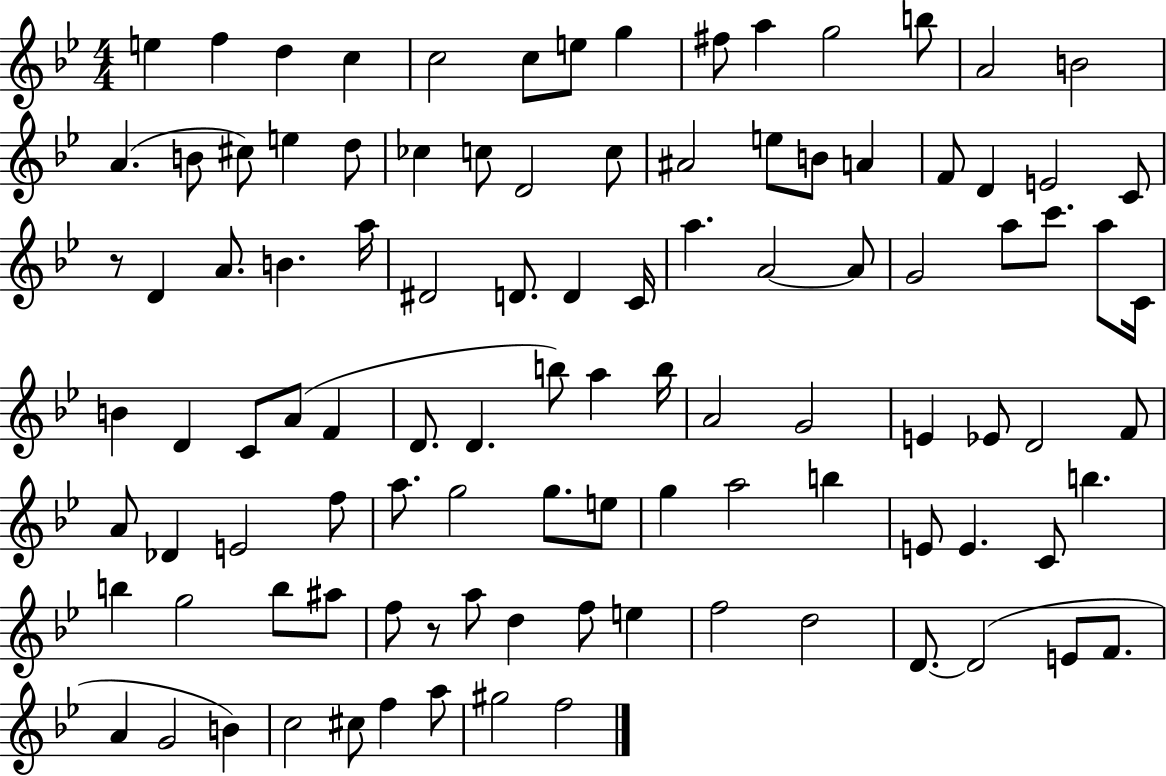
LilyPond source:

{
  \clef treble
  \numericTimeSignature
  \time 4/4
  \key bes \major
  e''4 f''4 d''4 c''4 | c''2 c''8 e''8 g''4 | fis''8 a''4 g''2 b''8 | a'2 b'2 | \break a'4.( b'8 cis''8) e''4 d''8 | ces''4 c''8 d'2 c''8 | ais'2 e''8 b'8 a'4 | f'8 d'4 e'2 c'8 | \break r8 d'4 a'8. b'4. a''16 | dis'2 d'8. d'4 c'16 | a''4. a'2~ a'8 | g'2 a''8 c'''8. a''8 c'16 | \break b'4 d'4 c'8 a'8( f'4 | d'8. d'4. b''8) a''4 b''16 | a'2 g'2 | e'4 ees'8 d'2 f'8 | \break a'8 des'4 e'2 f''8 | a''8. g''2 g''8. e''8 | g''4 a''2 b''4 | e'8 e'4. c'8 b''4. | \break b''4 g''2 b''8 ais''8 | f''8 r8 a''8 d''4 f''8 e''4 | f''2 d''2 | d'8.~ d'2( e'8 f'8. | \break a'4 g'2 b'4) | c''2 cis''8 f''4 a''8 | gis''2 f''2 | \bar "|."
}